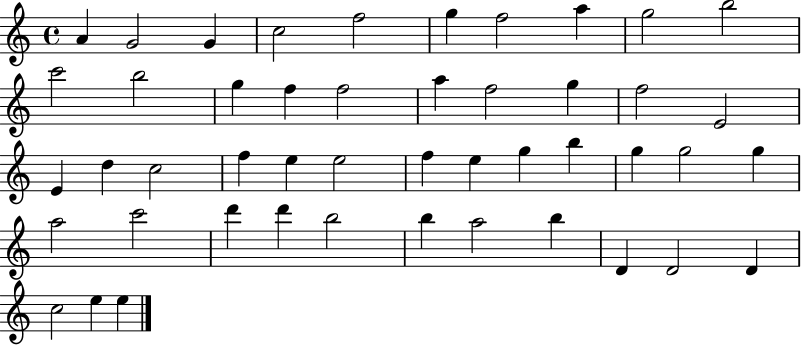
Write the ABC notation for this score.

X:1
T:
M:C
L:1/8
K:C
A2 G4 G2 | c4 f4 | g2 f4 a2 | g4 b4 |
c'4 b4 | g2 f2 f4 | a2 f4 g2 | f4 E4 |
E2 d2 c4 | f2 e2 e4 | f2 e2 g2 b2 | g2 g4 g2 |
a4 c'4 | d'2 d'2 b4 | b2 a4 b2 | D2 D4 D2 |
c4 e2 e2 |]